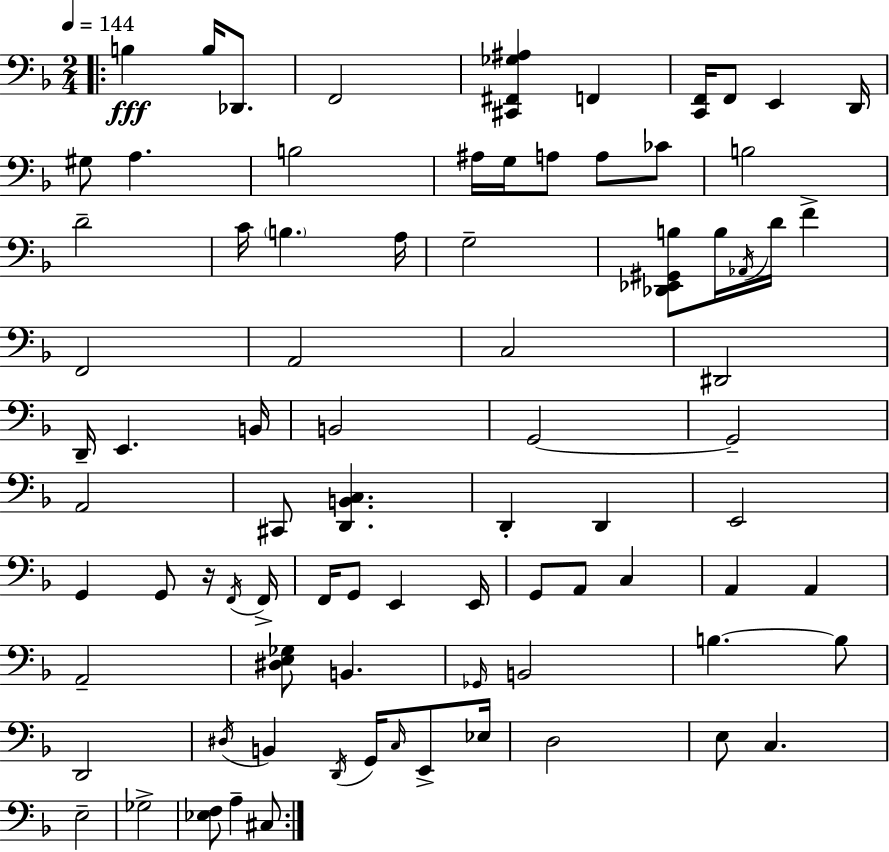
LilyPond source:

{
  \clef bass
  \numericTimeSignature
  \time 2/4
  \key d \minor
  \tempo 4 = 144
  \repeat volta 2 { \bar ".|:" b4\fff b16 des,8. | f,2 | <cis, fis, ges ais>4 f,4 | <c, f,>16 f,8 e,4 d,16 | \break gis8 a4. | b2 | ais16 g16 a8 a8 ces'8 | b2 | \break d'2-- | c'16 \parenthesize b4. a16 | g2-- | <des, ees, gis, b>8 b16 \acciaccatura { aes,16 } d'16 f'4-> | \break f,2 | a,2 | c2 | dis,2 | \break d,16-- e,4. b,16 | b,2 | g,2~ | g,2-- | \break a,2 | cis,8 <d, b, c>4. | d,4-. d,4 | e,2 | \break g,4 g,8 r16 \acciaccatura { f,16 } f,16-> | f,16 g,8 e,4 e,16 | g,8 a,8 c4 | a,4 a,4 | \break a,2-- | <dis e ges>8 b,4. | \grace { ges,16 } b,2 | b4.~ b8 | \break d,2 | \acciaccatura { dis16 } b,4 \acciaccatura { d,16 } g,16 \grace { c16 } e,8-> ees16 | d2 | e8 c4. | \break e2-- | ges2-> | <ees f>8 a4-- cis8 | }
}